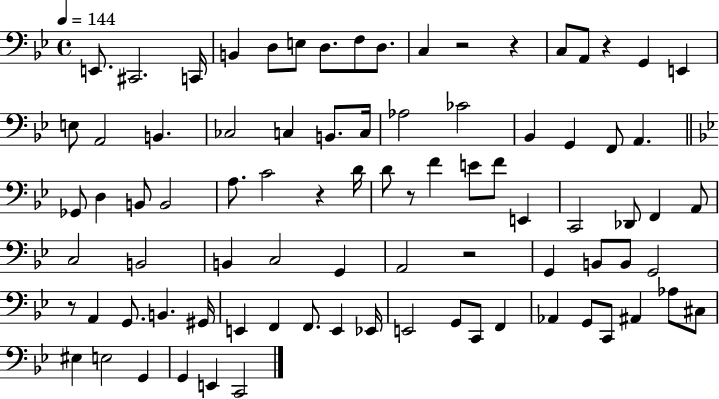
{
  \clef bass
  \time 4/4
  \defaultTimeSignature
  \key bes \major
  \tempo 4 = 144
  e,8. cis,2. c,16 | b,4 d8 e8 d8. f8 d8. | c4 r2 r4 | c8 a,8 r4 g,4 e,4 | \break e8 a,2 b,4. | ces2 c4 b,8. c16 | aes2 ces'2 | bes,4 g,4 f,8 a,4. | \break \bar "||" \break \key bes \major ges,8 d4 b,8 b,2 | a8. c'2 r4 d'16 | d'8 r8 f'4 e'8 f'8 e,4 | c,2 des,8 f,4 a,8 | \break c2 b,2 | b,4 c2 g,4 | a,2 r2 | g,4 b,8 b,8 g,2 | \break r8 a,4 g,8. b,4. gis,16 | e,4 f,4 f,8. e,4 ees,16 | e,2 g,8 c,8 f,4 | aes,4 g,8 c,8 ais,4 aes8 cis8 | \break eis4 e2 g,4 | g,4 e,4 c,2 | \bar "|."
}